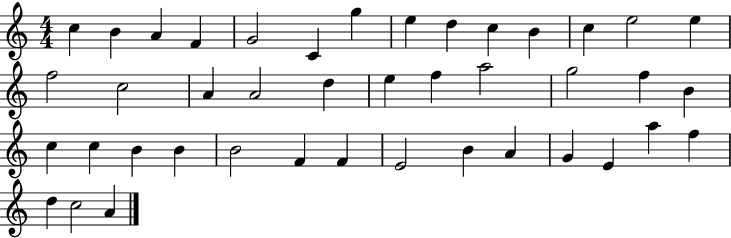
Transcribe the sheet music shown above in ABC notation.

X:1
T:
M:4/4
L:1/8
K:C
c2 B2 A2 F2 | G4 C2 g2 | e2 d2 c2 B2 | c2 e4 e2 |
f4 c4 | A2 A4 d2 | e2 f2 a4 | g4 f2 B2 |
c2 c2 B2 B2 | B4 F2 F2 | E4 B2 A2 | G2 E2 a2 f2 |
d2 c4 A2 |]